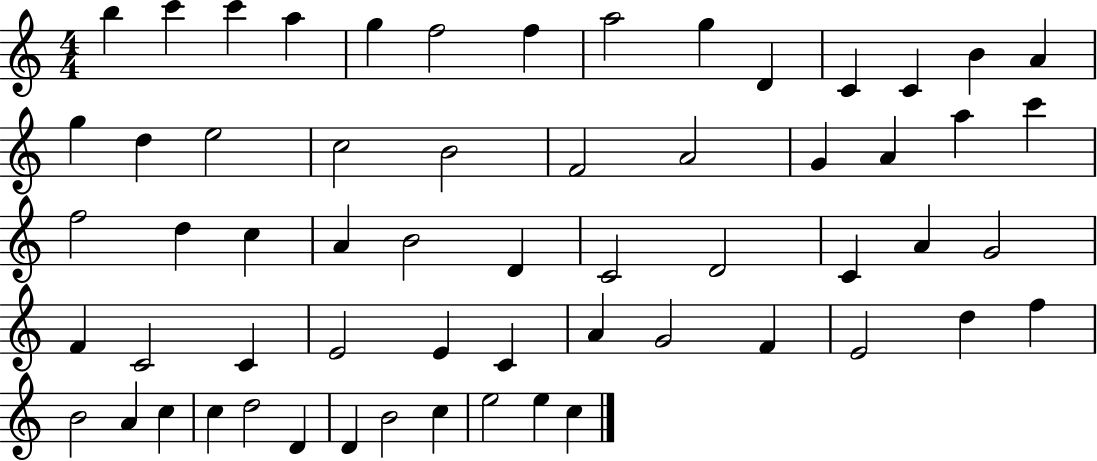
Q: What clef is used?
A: treble